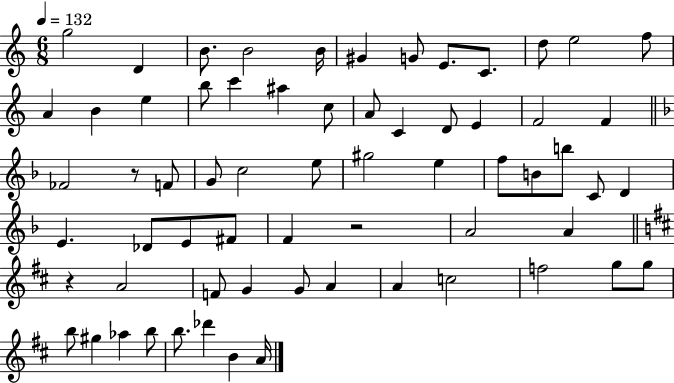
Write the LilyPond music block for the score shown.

{
  \clef treble
  \numericTimeSignature
  \time 6/8
  \key c \major
  \tempo 4 = 132
  g''2 d'4 | b'8. b'2 b'16 | gis'4 g'8 e'8. c'8. | d''8 e''2 f''8 | \break a'4 b'4 e''4 | b''8 c'''4 ais''4 c''8 | a'8 c'4 d'8 e'4 | f'2 f'4 | \break \bar "||" \break \key f \major fes'2 r8 f'8 | g'8 c''2 e''8 | gis''2 e''4 | f''8 b'8 b''8 c'8 d'4 | \break e'4. des'8 e'8 fis'8 | f'4 r2 | a'2 a'4 | \bar "||" \break \key b \minor r4 a'2 | f'8 g'4 g'8 a'4 | a'4 c''2 | f''2 g''8 g''8 | \break b''8 gis''4 aes''4 b''8 | b''8. des'''4 b'4 a'16 | \bar "|."
}